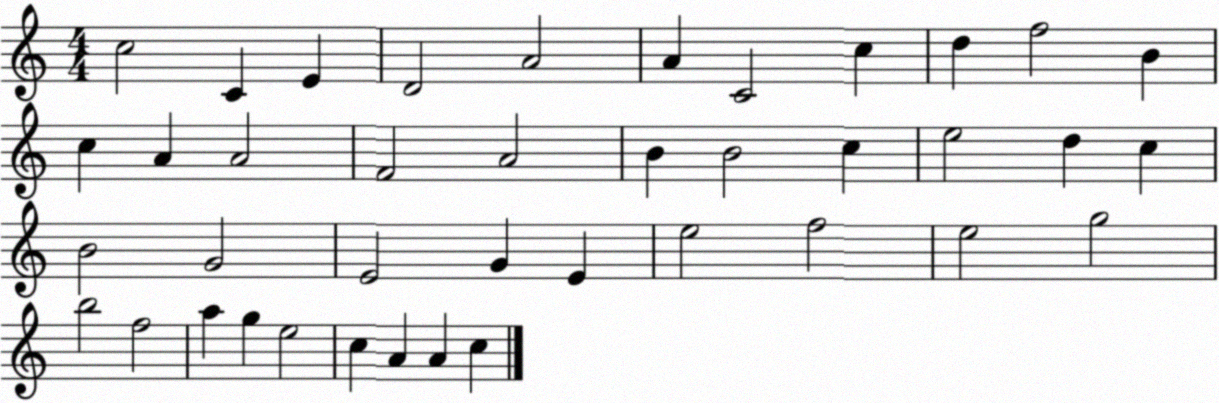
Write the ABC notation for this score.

X:1
T:
M:4/4
L:1/8
K:C
c4 C2 E2 | D4 A4 | A2 C4 c2 | d2 f4 B2 |
c2 A2 A4 | F4 A4 | B2 B4 c2 | e4 d2 c2 |
B4 G4 | E4 G2 E2 | e4 f4 | e4 g4 |
b4 f4 | a2 g2 e4 | c2 A2 A2 c2 |]